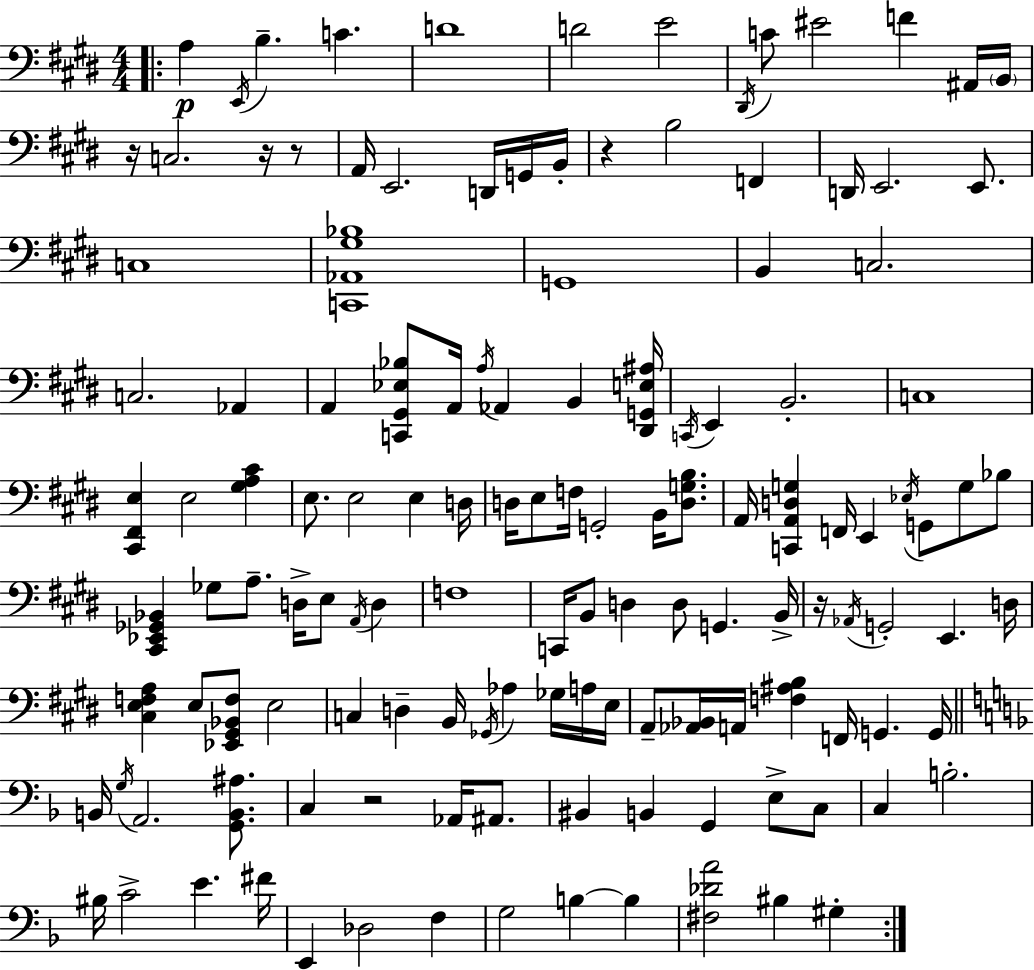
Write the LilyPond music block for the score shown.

{
  \clef bass
  \numericTimeSignature
  \time 4/4
  \key e \major
  \repeat volta 2 { \bar ".|:" a4\p \acciaccatura { e,16 } b4.-- c'4. | d'1 | d'2 e'2 | \acciaccatura { dis,16 } c'8 eis'2 f'4 ais,16 \parenthesize b,16 | \break r16 c2. r16 r8 | a,16 e,2. d,16 g,16 b,16-. | r4 b2 f,4 | d,16 e,2. e,8. | \break c1 | <c, aes, gis bes>1 | g,1 | b,4 c2. | \break c2. aes,4 | a,4 <c, gis, ees bes>8 a,16 \acciaccatura { a16 } aes,4 b,4 <dis, g, e ais>16 | \acciaccatura { c,16 } e,4 b,2.-. | c1 | \break <cis, fis, e>4 e2 <gis a cis'>4 | e8. e2 e4 d16 | d16 e8 f16 g,2-. b,16 <d g b>8. | a,16 <c, a, d g>4 f,16 e,4 \acciaccatura { ees16 } g,8 g8 bes8 | \break <cis, ees, ges, bes,>4 ges8 a8.-- d16-> e8 \acciaccatura { a,16 } d4 | f1 | c,16 b,8 d4 d8 g,4. b,16-> | r16 \acciaccatura { aes,16 } g,2-. e,4. d16 | \break <cis e f a>4 e8 <ees, gis, bes, f>8 e2 | c4 d4-- b,16 \acciaccatura { ges,16 } aes4 ges16 a16 e16 | a,8-- <aes, bes,>16 a,16 <f ais b>4 f,16 g,4. g,16 | \bar "||" \break \key f \major b,16 \acciaccatura { g16 } a,2. <g, b, ais>8. | c4 r2 aes,16 ais,8. | bis,4 b,4 g,4 e8-> c8 | c4 b2.-. | \break bis16 c'2-> e'4. fis'16 | e,4 des2 f4 | g2 b4~ b4 | <fis des' a'>2 bis4 gis4-. | \break }
}